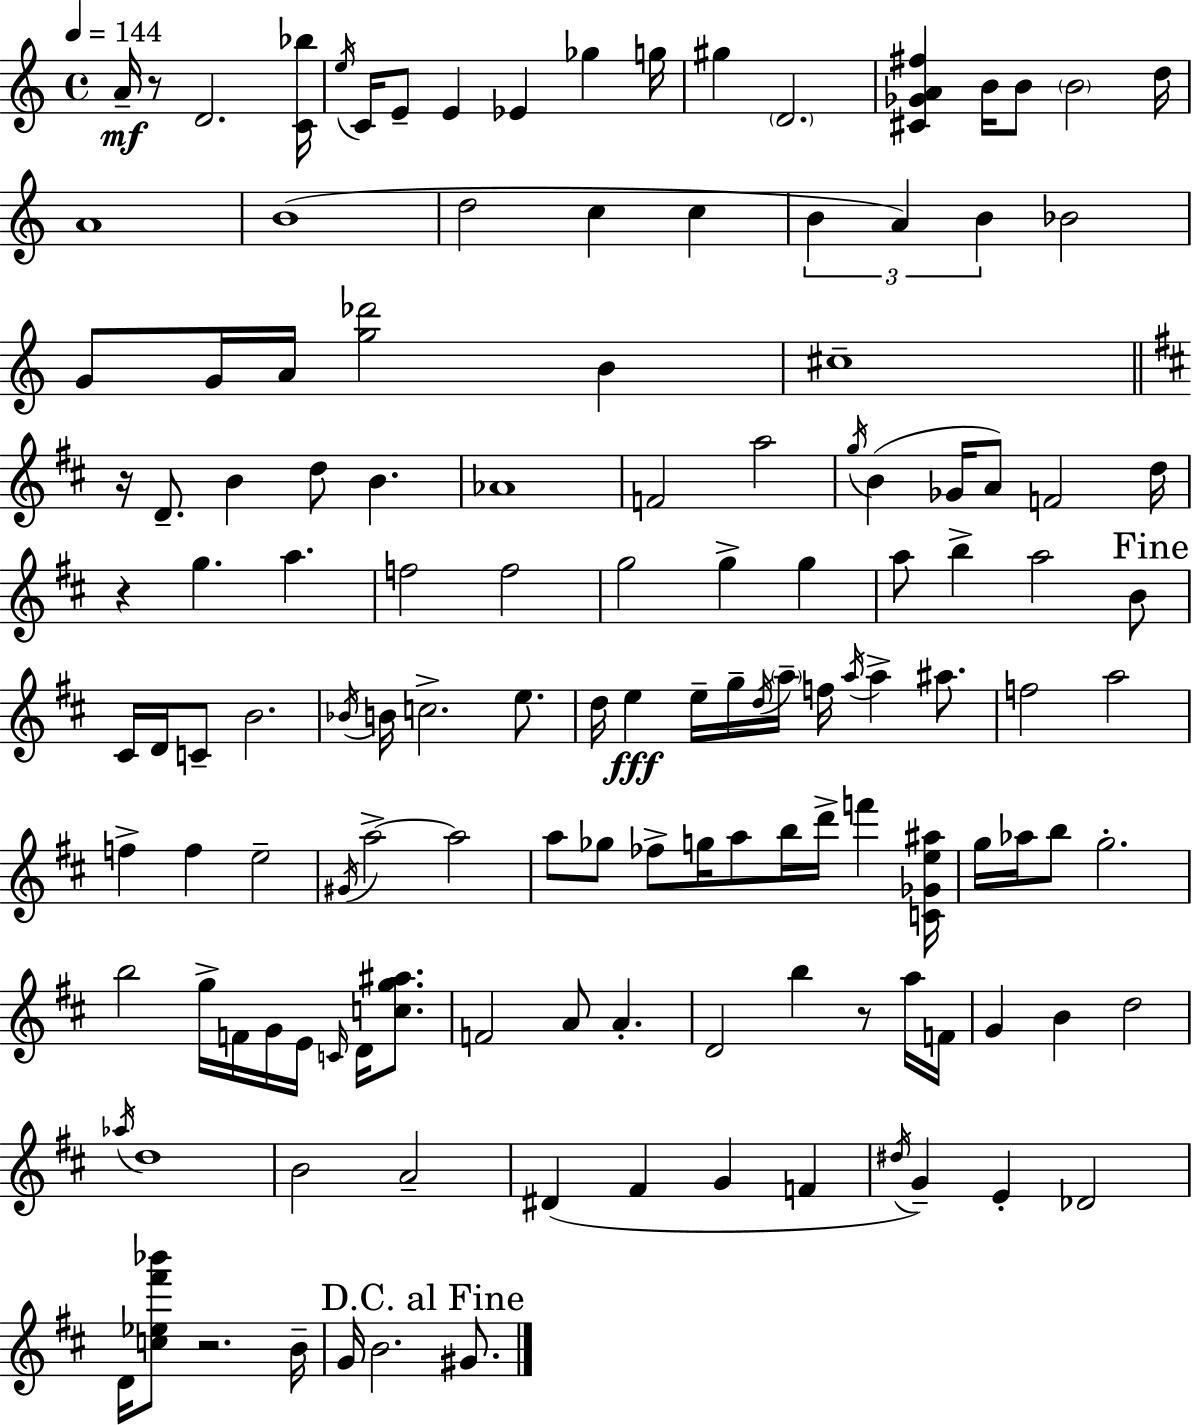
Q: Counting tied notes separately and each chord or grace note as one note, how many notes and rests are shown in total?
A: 136